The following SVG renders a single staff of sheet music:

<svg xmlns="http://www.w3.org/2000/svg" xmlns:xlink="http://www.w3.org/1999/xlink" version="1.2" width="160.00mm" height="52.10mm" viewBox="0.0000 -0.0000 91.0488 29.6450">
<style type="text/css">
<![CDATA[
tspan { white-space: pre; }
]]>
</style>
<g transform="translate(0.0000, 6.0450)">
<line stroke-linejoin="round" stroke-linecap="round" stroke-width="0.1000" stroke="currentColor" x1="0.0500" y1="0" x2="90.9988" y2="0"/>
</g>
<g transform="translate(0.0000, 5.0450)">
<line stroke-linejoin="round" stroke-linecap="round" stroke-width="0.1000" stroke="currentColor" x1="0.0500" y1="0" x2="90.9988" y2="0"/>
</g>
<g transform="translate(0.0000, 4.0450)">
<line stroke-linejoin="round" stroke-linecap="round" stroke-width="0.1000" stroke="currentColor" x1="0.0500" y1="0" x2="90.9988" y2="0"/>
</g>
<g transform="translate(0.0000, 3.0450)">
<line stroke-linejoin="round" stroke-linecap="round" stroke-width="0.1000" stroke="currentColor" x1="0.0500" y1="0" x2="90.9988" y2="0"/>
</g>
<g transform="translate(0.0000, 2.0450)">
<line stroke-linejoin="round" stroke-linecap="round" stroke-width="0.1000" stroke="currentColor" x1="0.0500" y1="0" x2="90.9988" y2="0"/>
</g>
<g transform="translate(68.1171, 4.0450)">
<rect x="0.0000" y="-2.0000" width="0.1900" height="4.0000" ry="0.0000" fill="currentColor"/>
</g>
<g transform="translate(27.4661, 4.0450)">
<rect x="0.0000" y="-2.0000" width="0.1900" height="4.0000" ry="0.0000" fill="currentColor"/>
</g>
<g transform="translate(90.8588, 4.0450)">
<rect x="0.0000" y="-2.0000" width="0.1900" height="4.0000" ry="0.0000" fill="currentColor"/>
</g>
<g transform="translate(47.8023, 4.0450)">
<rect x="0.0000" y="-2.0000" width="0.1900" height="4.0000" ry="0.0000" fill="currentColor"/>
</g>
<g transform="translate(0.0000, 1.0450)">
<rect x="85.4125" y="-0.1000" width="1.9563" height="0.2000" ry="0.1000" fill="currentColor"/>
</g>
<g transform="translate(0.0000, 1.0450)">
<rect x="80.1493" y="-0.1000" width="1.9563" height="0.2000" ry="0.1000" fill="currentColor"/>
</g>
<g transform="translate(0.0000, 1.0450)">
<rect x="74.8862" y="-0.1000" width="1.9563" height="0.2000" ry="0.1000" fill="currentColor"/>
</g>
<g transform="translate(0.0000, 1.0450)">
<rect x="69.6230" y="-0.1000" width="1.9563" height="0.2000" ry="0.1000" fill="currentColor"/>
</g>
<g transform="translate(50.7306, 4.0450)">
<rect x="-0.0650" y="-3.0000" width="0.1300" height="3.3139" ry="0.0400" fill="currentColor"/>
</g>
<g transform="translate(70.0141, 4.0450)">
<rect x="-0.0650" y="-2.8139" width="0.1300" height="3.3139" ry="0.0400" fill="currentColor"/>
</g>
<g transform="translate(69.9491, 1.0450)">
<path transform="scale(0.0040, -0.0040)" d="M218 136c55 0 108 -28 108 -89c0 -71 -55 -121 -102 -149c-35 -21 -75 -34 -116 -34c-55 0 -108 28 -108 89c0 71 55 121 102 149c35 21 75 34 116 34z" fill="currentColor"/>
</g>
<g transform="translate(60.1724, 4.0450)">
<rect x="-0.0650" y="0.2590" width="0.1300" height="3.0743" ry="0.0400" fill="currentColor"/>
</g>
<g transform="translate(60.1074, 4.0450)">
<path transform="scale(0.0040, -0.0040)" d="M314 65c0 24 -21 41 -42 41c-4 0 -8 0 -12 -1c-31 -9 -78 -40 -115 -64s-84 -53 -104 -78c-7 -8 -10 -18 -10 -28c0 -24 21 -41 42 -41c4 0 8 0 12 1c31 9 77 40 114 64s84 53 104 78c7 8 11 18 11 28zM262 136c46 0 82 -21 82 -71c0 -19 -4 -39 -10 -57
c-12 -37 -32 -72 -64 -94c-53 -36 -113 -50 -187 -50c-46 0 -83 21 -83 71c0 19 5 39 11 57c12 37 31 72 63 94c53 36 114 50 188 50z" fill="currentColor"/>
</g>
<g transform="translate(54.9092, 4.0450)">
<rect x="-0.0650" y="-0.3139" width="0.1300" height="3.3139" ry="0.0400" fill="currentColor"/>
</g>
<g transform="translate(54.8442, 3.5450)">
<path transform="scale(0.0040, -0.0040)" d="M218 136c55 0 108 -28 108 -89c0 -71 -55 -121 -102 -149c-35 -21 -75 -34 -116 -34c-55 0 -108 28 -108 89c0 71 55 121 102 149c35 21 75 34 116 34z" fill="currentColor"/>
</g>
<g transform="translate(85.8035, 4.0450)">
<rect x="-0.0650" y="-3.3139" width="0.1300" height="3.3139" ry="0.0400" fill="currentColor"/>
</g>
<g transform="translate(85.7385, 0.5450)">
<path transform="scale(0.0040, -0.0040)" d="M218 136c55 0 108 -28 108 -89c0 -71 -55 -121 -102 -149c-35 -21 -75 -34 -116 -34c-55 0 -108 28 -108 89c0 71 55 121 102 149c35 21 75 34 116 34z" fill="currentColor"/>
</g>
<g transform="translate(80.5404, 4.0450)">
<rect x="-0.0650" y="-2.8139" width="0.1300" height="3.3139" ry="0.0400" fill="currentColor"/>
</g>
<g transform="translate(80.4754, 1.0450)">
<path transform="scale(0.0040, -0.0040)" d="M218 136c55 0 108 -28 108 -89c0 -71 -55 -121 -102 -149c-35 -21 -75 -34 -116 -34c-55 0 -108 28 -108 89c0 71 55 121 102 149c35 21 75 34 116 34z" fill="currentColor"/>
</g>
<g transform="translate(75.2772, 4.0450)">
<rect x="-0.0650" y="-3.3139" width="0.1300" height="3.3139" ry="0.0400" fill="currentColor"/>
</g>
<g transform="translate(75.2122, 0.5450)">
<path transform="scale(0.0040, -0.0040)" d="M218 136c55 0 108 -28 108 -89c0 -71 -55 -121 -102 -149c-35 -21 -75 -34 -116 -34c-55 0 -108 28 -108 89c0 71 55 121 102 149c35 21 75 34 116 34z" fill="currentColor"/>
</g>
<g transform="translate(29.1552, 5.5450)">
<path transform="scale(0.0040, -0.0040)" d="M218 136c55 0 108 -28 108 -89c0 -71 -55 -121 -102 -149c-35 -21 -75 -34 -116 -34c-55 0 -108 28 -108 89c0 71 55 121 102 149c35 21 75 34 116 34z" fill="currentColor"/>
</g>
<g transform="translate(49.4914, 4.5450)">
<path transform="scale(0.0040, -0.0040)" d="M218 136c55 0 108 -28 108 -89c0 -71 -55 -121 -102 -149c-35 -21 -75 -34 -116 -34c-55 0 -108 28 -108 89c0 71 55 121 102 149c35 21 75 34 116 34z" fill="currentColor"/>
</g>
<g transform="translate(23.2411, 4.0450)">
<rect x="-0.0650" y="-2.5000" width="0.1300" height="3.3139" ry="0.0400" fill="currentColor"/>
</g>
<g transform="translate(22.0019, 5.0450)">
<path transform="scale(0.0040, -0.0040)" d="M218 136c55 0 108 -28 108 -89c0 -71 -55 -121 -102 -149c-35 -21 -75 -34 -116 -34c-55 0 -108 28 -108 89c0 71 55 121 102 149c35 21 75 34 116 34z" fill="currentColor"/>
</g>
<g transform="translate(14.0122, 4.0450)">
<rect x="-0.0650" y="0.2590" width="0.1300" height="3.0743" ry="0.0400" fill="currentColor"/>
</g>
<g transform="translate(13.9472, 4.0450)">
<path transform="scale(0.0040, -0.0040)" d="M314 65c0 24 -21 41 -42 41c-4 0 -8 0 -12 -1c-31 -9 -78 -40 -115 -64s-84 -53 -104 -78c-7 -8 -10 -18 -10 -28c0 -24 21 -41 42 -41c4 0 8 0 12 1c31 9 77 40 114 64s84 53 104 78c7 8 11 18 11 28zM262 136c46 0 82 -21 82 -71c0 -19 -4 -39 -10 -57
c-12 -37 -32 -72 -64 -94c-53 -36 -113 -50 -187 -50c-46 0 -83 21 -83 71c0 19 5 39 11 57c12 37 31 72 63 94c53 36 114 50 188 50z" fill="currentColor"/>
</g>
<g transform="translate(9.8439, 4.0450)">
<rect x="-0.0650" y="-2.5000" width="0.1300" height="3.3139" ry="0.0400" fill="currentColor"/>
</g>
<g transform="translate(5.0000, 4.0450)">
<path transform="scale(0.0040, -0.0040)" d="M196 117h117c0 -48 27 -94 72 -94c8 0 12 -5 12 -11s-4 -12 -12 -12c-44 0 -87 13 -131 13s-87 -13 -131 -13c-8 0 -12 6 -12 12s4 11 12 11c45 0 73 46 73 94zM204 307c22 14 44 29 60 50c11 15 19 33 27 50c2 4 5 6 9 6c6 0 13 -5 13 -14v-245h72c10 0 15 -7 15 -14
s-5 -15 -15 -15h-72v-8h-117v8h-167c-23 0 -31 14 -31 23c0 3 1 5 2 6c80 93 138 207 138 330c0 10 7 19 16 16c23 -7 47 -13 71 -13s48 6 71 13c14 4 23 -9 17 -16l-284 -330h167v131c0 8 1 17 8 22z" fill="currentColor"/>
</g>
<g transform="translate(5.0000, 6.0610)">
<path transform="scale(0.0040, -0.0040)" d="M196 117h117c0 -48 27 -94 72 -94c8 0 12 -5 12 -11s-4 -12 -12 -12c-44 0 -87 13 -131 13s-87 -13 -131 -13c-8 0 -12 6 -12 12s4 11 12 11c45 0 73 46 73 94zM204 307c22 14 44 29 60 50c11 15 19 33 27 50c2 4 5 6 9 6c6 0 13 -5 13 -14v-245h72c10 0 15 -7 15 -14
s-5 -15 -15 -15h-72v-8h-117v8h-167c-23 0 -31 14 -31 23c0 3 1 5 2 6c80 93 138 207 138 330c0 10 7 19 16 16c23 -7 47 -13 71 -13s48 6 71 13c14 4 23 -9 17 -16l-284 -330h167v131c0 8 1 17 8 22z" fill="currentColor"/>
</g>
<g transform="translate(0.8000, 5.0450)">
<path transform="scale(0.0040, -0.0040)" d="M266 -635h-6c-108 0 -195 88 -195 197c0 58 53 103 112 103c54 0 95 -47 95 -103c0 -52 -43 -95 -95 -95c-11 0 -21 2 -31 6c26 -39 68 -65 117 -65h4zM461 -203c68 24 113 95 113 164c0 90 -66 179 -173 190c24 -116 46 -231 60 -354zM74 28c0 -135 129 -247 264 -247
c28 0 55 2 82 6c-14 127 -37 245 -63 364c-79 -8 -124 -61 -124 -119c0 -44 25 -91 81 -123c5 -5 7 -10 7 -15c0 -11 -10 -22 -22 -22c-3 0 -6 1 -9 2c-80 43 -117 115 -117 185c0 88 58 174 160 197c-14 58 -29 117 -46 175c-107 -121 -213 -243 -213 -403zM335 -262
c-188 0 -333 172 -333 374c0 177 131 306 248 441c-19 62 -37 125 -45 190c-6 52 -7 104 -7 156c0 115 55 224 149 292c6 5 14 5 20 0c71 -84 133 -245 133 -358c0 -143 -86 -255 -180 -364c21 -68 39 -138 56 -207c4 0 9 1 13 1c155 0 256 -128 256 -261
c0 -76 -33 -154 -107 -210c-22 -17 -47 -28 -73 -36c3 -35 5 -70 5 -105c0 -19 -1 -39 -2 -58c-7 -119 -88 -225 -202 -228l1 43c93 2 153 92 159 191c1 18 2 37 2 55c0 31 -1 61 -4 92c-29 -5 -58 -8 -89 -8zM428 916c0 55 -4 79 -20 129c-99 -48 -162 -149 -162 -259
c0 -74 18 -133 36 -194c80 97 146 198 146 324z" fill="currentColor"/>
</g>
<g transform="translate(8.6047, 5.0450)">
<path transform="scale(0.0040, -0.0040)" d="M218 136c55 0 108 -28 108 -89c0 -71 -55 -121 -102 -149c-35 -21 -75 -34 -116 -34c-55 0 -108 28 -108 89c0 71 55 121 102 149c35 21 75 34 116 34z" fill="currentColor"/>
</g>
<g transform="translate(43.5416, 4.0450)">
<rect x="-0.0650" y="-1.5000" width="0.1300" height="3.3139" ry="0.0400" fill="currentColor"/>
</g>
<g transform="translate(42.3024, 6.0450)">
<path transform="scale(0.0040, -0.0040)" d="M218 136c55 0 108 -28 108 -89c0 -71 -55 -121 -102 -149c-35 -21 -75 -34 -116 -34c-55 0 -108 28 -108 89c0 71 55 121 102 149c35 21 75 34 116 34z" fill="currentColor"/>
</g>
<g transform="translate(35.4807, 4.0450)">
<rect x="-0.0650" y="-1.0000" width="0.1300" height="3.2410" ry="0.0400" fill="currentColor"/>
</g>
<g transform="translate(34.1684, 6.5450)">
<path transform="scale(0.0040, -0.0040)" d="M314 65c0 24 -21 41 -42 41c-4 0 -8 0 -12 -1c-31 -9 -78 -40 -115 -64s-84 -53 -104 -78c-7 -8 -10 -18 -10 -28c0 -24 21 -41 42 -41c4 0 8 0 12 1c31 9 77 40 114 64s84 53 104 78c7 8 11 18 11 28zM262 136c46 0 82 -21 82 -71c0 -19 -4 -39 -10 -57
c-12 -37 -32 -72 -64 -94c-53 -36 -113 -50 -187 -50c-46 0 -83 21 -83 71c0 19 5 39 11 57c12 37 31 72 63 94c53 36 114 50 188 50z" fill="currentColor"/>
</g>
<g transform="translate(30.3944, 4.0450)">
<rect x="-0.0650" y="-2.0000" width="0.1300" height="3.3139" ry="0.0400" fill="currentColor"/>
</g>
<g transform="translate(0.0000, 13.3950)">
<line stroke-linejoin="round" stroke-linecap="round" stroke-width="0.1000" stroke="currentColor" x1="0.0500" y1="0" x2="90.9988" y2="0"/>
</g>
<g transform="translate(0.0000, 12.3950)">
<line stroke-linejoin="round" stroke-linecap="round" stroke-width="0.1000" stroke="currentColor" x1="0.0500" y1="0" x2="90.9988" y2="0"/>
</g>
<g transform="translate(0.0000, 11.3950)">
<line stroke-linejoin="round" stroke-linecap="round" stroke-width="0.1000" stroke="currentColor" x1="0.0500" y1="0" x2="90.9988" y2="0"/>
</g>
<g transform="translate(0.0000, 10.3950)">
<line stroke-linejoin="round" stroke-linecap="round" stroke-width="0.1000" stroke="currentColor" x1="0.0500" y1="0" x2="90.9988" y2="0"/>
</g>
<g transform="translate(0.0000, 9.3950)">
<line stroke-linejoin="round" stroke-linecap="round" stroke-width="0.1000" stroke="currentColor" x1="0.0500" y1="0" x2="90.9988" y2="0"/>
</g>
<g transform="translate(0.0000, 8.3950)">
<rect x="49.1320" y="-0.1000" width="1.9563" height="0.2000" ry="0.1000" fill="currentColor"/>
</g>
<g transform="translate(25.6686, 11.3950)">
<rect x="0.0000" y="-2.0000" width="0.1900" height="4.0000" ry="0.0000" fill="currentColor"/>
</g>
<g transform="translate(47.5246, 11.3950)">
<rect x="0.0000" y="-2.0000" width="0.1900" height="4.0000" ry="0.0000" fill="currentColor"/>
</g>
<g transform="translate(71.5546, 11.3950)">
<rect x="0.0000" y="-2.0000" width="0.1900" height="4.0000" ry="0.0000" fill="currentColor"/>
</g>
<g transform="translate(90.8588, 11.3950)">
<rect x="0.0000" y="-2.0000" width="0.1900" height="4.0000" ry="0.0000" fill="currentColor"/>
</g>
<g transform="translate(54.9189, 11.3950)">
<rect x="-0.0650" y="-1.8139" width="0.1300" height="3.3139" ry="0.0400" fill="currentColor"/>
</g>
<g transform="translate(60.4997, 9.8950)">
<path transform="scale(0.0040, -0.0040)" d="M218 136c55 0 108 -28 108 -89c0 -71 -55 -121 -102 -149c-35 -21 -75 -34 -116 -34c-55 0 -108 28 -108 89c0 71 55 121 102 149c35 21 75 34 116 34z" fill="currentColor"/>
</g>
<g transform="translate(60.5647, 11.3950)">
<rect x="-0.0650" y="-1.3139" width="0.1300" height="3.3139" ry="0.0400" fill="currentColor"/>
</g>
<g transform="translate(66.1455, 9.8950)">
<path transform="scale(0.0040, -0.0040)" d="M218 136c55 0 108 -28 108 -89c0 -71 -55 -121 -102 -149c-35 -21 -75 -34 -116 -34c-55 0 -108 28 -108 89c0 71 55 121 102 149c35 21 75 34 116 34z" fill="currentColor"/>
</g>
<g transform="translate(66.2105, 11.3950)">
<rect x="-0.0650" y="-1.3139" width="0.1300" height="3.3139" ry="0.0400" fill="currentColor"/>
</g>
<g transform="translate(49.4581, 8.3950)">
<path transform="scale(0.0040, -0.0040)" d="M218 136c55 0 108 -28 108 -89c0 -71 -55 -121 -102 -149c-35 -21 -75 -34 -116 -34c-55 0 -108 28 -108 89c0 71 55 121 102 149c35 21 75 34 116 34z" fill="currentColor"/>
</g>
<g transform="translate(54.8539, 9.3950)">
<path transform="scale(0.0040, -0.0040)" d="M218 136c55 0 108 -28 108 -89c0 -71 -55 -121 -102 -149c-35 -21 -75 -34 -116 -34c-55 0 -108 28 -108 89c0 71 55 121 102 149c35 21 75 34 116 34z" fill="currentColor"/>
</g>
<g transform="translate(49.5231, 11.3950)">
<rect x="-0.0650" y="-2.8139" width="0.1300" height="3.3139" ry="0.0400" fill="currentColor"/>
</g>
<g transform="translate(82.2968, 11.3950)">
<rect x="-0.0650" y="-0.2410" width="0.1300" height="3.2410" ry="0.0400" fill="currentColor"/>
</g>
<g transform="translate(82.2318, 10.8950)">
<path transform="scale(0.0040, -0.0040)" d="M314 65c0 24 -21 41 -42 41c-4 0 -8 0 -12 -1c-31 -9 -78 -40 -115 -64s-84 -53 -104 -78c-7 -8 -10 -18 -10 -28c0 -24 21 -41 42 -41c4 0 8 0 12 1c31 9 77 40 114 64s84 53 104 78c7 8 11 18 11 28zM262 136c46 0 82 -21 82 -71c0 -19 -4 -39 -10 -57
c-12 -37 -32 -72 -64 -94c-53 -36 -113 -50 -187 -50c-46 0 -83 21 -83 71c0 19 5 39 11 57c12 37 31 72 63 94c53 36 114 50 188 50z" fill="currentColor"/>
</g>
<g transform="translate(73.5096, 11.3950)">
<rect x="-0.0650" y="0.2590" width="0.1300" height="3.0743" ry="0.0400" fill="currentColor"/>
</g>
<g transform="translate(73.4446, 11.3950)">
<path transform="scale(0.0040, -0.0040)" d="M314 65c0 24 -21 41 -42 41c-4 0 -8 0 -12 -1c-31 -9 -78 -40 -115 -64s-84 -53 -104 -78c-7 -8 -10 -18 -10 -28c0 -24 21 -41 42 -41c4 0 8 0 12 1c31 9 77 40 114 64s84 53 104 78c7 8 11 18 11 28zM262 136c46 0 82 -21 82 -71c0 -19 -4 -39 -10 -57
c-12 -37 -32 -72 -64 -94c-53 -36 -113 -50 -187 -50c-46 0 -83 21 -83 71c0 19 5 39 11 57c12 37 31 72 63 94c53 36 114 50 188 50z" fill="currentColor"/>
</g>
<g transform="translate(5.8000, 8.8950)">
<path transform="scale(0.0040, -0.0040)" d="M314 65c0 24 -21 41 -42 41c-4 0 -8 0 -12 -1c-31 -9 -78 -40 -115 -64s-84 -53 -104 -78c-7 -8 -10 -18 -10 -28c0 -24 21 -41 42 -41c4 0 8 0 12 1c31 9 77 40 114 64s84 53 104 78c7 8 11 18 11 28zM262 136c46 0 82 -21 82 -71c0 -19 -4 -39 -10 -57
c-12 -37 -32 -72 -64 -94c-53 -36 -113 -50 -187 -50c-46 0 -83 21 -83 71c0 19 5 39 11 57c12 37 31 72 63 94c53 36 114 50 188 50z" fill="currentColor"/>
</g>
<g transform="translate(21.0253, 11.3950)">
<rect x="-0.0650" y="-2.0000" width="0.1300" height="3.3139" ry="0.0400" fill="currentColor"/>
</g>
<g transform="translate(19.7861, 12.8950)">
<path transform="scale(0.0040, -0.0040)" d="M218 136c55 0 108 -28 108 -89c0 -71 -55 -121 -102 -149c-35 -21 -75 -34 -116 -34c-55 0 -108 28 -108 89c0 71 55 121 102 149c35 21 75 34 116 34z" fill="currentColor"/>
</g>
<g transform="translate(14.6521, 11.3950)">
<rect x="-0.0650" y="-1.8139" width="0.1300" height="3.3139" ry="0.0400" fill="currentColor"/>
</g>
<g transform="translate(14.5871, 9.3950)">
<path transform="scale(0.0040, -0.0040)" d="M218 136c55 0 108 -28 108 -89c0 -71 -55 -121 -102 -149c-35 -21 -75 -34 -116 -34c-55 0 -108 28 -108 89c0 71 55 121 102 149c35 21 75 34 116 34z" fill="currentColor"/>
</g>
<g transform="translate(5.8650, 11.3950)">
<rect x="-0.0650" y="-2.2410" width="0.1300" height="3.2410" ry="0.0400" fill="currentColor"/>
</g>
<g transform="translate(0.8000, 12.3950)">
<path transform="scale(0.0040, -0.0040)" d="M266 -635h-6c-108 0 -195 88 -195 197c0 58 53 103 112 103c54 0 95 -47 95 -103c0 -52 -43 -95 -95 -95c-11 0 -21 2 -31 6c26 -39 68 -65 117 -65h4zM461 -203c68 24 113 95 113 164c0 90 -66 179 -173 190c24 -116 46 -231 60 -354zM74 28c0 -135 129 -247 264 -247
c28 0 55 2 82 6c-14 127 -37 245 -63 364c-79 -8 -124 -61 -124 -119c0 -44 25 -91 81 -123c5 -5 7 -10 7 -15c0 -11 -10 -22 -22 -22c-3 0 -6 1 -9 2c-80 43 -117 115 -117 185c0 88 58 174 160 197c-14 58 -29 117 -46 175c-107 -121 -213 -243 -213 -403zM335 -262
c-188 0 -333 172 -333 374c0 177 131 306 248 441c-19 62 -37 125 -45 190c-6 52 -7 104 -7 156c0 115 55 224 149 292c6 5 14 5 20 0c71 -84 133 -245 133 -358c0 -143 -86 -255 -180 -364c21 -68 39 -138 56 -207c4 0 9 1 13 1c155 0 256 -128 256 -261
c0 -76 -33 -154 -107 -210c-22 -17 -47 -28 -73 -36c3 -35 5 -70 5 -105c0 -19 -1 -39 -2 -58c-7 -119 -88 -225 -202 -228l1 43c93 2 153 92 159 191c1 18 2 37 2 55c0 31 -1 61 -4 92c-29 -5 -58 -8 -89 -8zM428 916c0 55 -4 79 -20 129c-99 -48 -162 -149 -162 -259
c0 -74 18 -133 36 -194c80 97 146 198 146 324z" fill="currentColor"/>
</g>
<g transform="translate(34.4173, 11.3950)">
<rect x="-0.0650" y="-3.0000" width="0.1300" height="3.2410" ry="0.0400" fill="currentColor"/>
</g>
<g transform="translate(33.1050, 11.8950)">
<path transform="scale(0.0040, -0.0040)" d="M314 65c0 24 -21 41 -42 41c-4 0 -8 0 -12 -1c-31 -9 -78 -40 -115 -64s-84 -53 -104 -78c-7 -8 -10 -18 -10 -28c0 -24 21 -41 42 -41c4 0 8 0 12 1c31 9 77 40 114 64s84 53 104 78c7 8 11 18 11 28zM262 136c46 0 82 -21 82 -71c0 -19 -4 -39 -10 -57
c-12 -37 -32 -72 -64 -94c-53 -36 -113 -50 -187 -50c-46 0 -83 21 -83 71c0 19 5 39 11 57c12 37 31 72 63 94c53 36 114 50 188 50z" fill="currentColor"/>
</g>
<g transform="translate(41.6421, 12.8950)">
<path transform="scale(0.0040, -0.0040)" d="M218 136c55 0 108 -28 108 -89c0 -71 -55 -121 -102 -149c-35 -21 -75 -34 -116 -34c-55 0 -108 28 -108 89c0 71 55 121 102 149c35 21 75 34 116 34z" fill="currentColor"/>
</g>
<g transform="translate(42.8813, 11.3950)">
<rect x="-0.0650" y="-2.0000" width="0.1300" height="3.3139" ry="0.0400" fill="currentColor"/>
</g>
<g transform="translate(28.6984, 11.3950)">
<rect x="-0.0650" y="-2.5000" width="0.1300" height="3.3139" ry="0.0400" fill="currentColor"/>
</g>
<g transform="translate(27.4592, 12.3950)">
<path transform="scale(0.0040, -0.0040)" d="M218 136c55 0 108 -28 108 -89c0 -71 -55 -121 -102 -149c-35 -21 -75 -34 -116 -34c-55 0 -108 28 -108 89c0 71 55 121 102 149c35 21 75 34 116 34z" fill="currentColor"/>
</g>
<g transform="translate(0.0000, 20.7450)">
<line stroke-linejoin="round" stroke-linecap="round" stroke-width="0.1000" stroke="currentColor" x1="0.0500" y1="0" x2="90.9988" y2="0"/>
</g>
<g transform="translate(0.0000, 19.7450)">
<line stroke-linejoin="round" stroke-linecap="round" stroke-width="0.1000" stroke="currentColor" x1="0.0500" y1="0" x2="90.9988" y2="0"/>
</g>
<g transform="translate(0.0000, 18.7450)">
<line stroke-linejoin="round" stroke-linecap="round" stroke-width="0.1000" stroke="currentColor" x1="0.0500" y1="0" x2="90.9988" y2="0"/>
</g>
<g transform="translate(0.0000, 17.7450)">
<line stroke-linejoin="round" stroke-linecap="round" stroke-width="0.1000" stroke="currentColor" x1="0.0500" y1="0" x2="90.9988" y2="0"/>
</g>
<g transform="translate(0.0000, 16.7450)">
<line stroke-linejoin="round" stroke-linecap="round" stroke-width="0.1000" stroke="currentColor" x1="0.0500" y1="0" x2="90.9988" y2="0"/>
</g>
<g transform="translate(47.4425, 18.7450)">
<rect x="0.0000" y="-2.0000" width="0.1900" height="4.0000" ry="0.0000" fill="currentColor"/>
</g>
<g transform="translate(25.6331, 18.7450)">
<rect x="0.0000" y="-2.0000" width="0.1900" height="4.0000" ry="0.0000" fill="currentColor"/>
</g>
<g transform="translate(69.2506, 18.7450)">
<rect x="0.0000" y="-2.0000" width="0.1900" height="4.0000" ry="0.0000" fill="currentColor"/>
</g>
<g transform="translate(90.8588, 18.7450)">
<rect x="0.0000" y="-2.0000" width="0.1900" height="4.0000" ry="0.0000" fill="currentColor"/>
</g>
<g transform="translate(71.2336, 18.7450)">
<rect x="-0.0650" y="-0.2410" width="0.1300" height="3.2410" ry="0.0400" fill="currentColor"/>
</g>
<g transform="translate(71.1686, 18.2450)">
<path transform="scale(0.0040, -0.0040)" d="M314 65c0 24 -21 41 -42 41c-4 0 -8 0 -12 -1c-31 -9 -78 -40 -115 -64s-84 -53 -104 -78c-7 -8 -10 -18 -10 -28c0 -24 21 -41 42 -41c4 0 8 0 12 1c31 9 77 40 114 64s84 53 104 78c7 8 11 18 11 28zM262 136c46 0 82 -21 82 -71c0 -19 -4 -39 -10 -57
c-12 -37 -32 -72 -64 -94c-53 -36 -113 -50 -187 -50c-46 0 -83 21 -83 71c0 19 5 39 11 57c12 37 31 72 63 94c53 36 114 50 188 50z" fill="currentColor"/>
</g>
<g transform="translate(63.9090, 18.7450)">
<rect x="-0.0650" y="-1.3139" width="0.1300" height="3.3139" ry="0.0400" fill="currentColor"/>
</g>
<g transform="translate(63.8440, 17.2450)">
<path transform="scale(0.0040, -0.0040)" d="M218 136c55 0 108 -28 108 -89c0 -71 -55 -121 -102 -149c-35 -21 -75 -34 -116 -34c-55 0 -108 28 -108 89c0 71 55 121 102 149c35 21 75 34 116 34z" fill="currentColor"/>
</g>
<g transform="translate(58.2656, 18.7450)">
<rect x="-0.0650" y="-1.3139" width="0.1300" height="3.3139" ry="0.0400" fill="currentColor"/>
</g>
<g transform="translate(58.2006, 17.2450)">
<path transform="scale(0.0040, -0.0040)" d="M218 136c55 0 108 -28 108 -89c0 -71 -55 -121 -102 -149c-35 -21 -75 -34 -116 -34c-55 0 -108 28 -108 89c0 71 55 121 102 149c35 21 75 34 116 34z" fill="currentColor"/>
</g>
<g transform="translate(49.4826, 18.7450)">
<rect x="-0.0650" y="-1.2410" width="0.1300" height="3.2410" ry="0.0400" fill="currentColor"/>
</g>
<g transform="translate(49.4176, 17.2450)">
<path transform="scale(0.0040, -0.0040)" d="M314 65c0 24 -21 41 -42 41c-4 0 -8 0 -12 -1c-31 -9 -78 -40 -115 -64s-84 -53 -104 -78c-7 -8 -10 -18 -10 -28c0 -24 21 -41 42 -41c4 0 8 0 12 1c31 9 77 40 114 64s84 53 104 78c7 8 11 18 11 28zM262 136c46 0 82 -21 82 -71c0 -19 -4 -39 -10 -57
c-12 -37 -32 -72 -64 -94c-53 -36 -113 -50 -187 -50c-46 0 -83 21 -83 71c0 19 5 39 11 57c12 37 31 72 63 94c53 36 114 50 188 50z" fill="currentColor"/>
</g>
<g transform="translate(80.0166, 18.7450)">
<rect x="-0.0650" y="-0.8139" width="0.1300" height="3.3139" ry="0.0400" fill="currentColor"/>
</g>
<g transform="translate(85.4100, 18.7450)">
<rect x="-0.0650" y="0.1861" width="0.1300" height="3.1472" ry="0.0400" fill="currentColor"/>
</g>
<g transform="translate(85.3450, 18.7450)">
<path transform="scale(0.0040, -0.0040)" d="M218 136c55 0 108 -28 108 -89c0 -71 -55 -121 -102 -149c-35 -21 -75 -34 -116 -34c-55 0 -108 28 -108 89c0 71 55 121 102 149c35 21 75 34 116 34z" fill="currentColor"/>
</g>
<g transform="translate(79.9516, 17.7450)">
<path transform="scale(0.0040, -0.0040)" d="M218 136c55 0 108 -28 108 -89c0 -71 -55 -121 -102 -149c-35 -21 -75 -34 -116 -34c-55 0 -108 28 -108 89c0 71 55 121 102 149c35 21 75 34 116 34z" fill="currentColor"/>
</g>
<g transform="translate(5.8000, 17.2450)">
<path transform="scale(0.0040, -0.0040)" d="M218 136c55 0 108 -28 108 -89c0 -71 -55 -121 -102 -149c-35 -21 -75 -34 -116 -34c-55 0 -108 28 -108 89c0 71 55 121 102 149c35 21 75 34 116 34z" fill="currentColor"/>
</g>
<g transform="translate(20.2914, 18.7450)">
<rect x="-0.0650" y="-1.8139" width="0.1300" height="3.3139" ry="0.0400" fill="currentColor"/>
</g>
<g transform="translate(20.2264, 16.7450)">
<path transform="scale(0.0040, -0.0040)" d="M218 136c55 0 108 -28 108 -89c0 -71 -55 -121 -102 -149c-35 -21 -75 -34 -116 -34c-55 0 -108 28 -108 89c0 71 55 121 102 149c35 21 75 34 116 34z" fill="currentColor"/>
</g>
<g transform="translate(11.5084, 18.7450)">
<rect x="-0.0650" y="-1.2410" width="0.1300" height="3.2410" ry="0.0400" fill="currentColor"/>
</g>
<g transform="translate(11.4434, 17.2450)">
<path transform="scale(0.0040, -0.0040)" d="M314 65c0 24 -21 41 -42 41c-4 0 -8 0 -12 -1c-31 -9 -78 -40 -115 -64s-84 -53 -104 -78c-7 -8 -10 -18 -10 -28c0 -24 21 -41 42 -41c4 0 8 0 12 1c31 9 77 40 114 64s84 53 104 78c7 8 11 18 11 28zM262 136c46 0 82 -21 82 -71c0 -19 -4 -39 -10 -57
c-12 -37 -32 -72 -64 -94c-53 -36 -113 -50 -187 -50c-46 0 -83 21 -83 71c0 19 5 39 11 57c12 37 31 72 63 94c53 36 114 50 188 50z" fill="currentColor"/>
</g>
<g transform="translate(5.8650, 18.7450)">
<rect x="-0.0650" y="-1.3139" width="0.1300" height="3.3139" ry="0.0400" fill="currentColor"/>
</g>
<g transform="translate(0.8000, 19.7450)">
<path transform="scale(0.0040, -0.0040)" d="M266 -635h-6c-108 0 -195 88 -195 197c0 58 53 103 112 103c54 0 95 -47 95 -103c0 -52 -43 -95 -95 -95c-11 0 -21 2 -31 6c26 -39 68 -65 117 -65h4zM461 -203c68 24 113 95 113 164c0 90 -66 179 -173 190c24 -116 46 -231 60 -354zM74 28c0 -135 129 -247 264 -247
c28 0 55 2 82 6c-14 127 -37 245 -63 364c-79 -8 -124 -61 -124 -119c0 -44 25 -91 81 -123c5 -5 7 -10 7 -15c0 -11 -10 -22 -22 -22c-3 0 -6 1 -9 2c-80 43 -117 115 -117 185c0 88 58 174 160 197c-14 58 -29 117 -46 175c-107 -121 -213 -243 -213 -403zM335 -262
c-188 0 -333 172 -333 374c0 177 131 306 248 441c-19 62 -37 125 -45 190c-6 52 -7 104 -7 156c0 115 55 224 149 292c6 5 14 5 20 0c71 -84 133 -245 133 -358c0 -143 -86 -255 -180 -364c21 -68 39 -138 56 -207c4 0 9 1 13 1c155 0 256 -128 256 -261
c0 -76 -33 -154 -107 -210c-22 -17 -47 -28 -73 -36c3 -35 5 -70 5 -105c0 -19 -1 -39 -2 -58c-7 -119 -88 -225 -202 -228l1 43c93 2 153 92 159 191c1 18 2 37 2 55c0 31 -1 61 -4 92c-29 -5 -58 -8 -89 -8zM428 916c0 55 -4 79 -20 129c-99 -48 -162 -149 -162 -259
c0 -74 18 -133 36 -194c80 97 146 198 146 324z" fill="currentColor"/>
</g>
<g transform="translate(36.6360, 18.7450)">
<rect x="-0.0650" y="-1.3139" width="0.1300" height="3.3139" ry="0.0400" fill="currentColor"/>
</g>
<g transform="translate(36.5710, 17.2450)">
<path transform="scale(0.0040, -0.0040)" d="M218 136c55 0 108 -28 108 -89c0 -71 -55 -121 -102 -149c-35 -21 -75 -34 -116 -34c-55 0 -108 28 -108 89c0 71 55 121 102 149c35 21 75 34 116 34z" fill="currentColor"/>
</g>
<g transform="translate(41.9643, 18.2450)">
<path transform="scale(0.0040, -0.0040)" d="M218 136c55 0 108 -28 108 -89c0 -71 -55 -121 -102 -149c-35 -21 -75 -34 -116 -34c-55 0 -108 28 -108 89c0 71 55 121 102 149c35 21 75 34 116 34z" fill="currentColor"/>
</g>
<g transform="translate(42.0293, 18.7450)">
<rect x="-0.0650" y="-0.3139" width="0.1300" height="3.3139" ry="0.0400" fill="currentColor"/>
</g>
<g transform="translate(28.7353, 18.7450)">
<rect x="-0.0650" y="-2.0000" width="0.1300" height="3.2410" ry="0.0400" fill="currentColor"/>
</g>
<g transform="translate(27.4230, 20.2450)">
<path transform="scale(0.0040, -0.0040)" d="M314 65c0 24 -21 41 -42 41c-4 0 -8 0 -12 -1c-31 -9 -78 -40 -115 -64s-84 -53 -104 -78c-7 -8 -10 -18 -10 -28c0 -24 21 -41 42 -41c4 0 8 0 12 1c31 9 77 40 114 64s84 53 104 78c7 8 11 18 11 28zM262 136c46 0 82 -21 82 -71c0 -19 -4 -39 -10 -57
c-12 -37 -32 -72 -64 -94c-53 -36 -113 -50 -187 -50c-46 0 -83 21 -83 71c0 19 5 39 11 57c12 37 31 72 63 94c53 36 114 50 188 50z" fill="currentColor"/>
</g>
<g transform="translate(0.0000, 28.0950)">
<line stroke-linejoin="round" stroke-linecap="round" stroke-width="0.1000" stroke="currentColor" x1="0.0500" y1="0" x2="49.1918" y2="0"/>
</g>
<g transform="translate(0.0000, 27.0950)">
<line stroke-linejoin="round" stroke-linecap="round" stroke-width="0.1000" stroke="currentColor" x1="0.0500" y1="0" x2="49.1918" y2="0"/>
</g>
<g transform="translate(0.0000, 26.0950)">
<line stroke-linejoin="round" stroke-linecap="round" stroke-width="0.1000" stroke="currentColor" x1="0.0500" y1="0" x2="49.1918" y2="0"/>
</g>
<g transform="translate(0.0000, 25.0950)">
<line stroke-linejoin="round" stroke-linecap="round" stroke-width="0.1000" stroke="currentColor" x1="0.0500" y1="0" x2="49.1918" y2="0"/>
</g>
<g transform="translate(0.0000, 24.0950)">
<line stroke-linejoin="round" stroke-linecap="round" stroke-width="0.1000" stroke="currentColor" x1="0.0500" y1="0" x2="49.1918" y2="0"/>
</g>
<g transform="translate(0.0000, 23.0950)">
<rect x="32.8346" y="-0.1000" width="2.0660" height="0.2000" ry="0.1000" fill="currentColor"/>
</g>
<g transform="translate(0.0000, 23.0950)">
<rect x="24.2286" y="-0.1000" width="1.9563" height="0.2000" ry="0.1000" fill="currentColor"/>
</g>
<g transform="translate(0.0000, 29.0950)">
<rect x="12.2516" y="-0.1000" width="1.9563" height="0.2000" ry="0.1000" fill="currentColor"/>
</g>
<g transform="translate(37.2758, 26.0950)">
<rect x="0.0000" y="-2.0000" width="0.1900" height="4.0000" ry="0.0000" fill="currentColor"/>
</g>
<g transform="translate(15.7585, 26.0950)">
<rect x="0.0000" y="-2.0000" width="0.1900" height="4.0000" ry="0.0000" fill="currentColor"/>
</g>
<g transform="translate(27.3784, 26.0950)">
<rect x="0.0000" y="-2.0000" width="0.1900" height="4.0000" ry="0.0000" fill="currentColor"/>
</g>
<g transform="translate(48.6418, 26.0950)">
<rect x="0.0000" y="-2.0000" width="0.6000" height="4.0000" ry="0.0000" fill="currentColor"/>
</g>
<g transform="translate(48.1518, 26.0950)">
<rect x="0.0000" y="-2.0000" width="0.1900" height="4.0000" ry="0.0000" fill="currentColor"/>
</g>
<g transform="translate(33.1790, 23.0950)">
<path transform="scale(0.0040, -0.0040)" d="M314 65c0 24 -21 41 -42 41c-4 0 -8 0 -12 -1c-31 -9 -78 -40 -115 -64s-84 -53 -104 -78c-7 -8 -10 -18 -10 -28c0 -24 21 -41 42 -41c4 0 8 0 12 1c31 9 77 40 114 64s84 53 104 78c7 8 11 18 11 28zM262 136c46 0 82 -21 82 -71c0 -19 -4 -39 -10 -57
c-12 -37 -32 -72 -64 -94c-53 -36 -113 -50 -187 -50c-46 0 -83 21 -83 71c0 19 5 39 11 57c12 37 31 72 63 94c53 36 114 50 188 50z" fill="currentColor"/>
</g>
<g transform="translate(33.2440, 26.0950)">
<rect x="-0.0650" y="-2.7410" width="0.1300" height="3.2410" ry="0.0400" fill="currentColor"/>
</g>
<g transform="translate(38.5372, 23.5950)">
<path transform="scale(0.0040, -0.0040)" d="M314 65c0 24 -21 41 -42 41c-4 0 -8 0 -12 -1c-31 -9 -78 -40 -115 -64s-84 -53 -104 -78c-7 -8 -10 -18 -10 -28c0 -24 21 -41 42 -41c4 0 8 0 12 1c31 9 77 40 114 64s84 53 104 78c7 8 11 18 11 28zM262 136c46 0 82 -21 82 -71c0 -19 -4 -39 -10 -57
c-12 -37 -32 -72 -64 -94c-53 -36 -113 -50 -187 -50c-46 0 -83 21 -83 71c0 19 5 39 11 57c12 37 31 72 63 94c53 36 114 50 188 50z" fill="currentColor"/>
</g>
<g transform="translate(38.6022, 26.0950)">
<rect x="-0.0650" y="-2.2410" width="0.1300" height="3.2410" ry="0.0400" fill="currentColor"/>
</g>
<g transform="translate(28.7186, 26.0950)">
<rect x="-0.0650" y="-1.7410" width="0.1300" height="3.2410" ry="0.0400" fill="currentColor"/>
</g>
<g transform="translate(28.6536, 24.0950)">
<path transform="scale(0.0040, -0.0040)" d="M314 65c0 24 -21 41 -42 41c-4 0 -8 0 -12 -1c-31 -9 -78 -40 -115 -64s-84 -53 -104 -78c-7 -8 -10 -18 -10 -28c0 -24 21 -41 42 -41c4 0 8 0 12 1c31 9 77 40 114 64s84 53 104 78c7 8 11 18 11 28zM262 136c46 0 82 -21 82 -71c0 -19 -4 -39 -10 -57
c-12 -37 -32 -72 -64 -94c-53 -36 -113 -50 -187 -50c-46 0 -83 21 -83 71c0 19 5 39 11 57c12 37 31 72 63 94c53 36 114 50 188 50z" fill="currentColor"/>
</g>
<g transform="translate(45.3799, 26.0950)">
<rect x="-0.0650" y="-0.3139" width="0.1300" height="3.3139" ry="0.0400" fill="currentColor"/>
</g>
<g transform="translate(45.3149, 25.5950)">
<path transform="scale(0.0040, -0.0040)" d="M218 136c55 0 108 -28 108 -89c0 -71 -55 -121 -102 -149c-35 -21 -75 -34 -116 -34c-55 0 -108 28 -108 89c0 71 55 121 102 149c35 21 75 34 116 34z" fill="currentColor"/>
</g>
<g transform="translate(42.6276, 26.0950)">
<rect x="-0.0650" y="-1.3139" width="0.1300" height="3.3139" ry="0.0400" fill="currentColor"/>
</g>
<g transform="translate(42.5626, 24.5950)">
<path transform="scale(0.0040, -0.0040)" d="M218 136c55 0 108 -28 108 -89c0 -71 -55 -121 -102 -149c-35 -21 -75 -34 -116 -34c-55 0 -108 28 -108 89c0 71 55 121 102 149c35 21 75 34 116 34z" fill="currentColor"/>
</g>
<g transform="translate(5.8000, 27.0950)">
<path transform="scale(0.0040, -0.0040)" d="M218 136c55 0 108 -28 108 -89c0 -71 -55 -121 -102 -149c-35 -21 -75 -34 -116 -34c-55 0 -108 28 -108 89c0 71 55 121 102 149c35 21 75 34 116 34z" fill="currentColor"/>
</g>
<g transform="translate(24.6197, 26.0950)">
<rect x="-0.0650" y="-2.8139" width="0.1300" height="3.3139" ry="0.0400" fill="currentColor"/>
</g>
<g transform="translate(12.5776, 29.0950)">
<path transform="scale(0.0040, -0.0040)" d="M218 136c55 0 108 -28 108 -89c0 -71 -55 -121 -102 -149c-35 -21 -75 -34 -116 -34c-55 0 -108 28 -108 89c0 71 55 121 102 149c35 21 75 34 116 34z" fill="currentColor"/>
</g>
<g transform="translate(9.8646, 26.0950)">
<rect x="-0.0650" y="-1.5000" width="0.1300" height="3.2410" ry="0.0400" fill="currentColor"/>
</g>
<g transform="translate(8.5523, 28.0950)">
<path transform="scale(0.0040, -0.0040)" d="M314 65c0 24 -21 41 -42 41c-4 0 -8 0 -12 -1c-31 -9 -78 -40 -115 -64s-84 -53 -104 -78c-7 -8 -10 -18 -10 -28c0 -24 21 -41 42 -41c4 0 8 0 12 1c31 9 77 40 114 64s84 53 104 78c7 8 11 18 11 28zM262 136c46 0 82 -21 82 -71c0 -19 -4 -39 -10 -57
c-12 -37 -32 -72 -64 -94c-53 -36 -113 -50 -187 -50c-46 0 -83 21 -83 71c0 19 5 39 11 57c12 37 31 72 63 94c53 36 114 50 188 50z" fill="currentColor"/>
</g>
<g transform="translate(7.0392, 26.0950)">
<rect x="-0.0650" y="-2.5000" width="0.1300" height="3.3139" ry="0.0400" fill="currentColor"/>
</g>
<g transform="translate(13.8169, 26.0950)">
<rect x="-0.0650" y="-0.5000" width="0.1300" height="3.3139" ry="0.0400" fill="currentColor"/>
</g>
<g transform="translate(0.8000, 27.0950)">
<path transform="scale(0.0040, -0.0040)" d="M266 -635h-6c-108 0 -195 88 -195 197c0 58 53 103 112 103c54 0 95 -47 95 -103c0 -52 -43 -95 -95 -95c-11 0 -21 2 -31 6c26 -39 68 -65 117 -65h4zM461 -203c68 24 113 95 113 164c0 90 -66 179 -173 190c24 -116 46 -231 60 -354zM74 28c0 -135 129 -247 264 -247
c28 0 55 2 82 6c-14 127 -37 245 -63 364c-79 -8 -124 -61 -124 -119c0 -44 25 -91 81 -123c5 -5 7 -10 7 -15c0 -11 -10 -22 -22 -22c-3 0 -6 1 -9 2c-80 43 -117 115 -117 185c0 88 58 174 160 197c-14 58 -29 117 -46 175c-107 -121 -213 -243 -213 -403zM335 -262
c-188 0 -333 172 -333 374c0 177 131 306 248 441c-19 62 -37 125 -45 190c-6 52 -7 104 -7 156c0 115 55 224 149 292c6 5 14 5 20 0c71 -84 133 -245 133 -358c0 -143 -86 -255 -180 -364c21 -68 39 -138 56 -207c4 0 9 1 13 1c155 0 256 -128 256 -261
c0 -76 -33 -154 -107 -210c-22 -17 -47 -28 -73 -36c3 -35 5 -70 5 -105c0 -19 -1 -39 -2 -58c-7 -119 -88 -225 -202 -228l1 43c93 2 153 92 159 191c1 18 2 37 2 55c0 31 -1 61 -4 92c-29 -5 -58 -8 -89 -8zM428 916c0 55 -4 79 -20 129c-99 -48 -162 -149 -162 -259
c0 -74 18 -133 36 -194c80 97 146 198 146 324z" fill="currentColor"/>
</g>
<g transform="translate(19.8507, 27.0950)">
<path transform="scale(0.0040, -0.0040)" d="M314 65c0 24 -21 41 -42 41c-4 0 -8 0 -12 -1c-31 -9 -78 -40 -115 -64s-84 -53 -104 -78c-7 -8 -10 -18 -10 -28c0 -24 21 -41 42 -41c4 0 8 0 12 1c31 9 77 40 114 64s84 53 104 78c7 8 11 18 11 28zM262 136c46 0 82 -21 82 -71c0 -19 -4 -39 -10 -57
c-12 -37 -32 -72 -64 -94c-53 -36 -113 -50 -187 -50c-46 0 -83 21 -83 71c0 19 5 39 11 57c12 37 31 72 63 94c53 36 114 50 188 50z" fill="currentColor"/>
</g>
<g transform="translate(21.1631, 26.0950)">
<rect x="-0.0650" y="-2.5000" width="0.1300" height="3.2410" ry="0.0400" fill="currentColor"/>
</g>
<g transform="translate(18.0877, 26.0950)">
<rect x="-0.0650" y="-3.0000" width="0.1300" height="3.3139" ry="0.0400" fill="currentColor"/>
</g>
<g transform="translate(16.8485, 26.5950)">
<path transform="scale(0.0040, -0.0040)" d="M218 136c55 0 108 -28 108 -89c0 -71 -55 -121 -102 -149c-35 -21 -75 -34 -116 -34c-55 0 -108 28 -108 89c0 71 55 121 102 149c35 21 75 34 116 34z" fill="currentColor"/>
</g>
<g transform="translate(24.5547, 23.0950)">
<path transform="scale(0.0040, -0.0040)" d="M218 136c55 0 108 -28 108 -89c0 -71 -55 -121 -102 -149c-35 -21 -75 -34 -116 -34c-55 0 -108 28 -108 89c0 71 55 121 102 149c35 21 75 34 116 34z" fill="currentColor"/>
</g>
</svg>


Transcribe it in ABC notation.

X:1
T:
M:4/4
L:1/8
K:C
G2 B4 G2 | F2 D4 E2 | A2 c2 B4 | a2 b2 a2 b2 |
g4 f2 F2 | G2 A4 F2 | a2 f2 e2 e2 | B4 c4 |
e2 e4 f2 | F4 e2 c2 | e4 e2 e2 | c4 d2 B2 |
G2 E4 C2 | A2 G4 a2 | f4 a4 | g4 e2 c2 |]